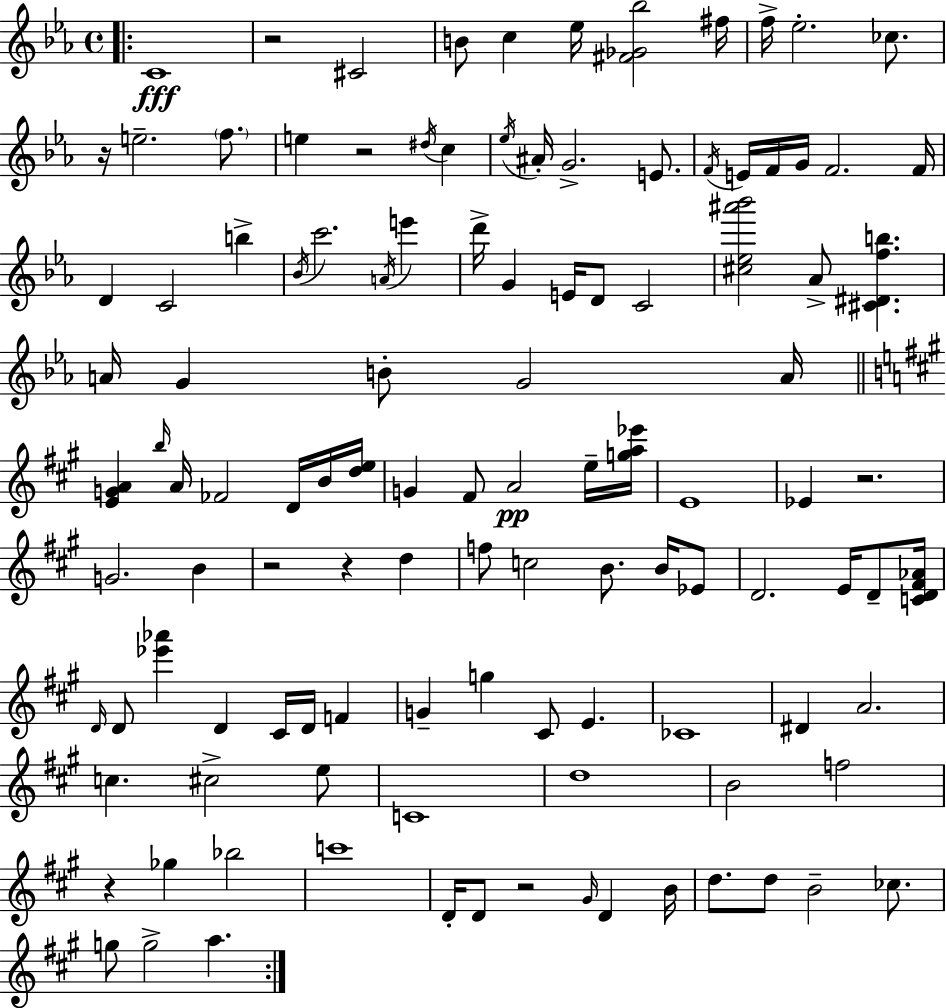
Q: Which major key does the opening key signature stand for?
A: Eb major